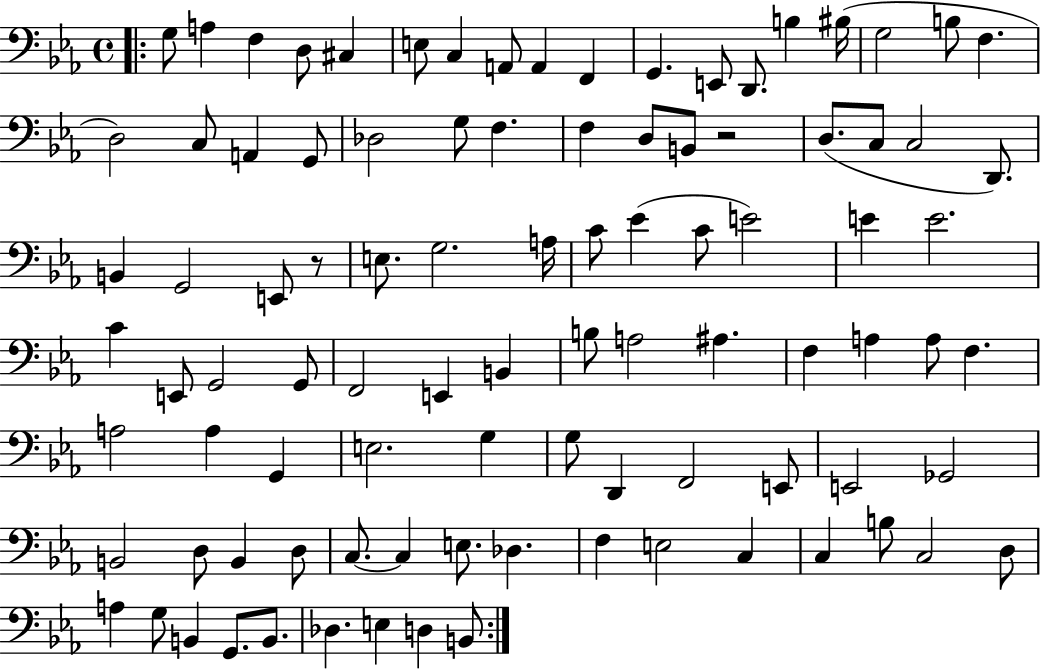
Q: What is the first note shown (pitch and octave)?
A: G3